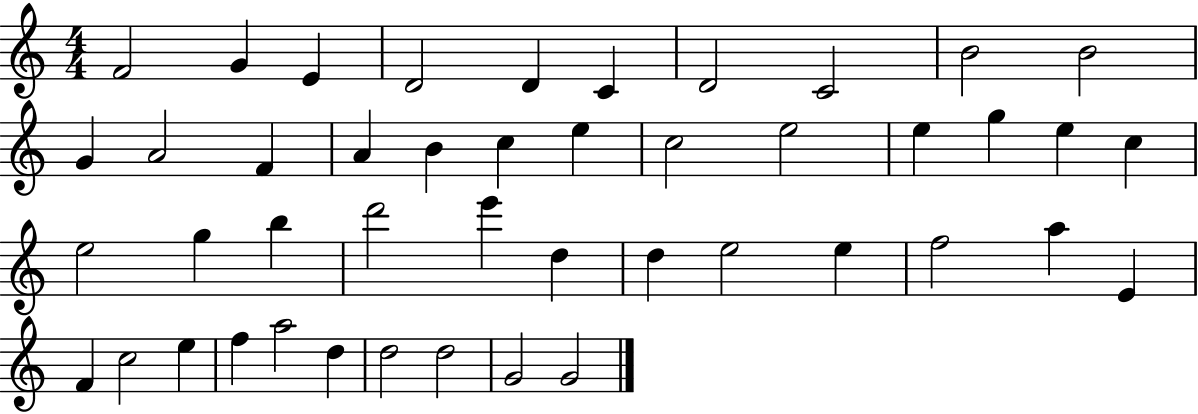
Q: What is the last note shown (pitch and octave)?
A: G4